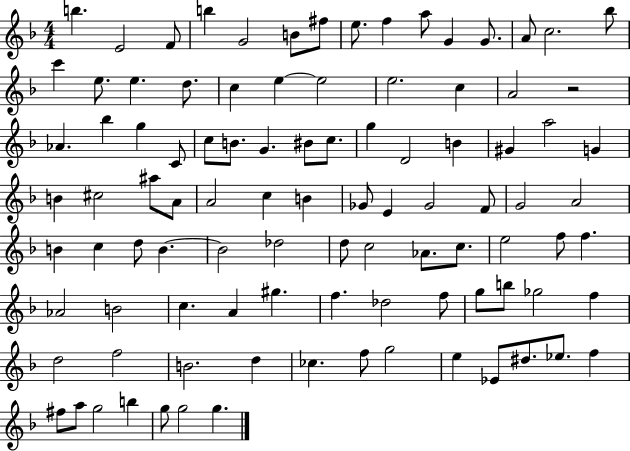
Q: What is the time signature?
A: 4/4